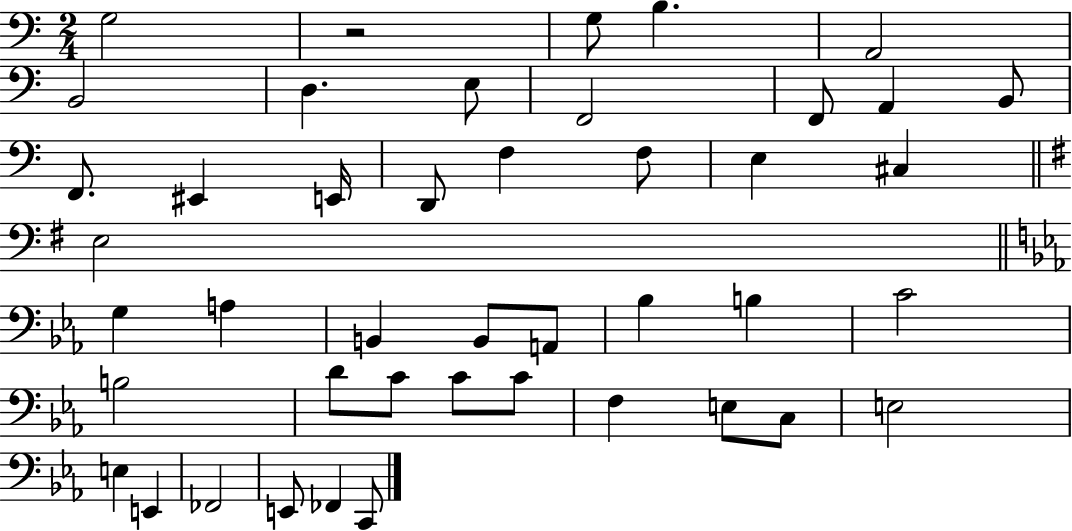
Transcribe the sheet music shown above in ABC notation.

X:1
T:
M:2/4
L:1/8
K:C clef=bass
G,4 | z4 | G, B,3 | A,,4 |
B,,4 | D,3 E, | F,,4 | F,, A,,2 B,, |
F,,3/2 ^E,,2 =E,,/2 | D,, F,2 F, | E,2 ^C,2 ||
K:Em clef=bass
E,4 ||
K:Eb clef=bass
G,2 =A,2 | =B,,2 =B,, =A,, | B,2 =B,2 | C4 |
=B,4 | D C C C | F,2 =E, C, | =E,4 |
=E,2 =E,,2 | _F,,4 | =E,, _F,,2 C,, |]